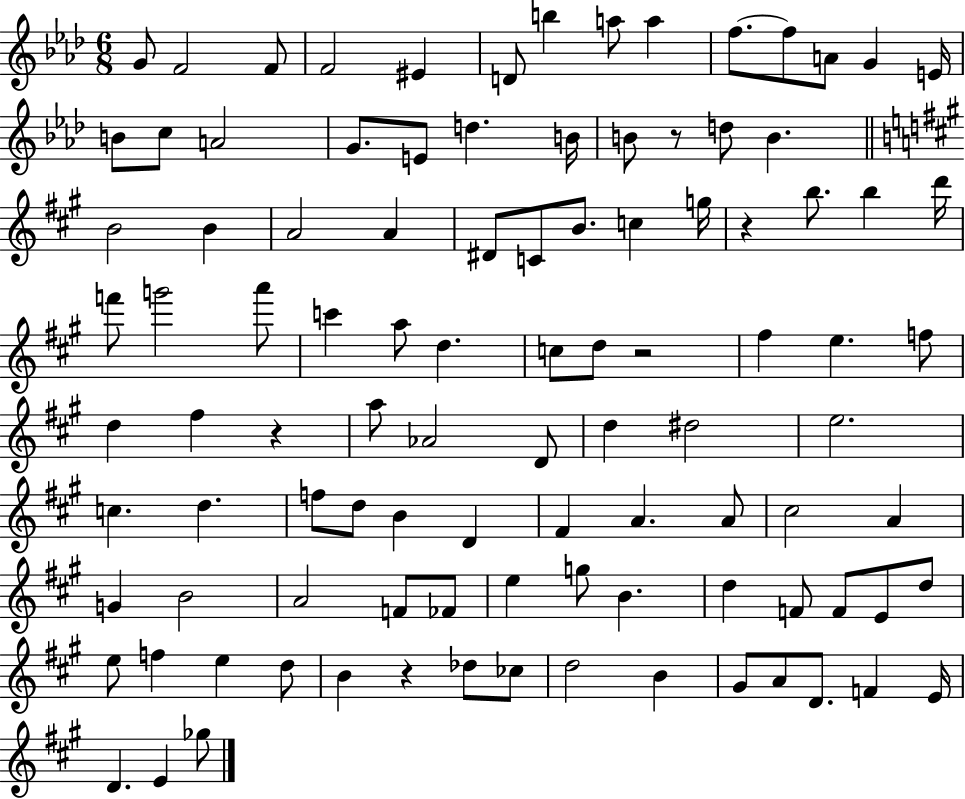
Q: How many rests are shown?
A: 5